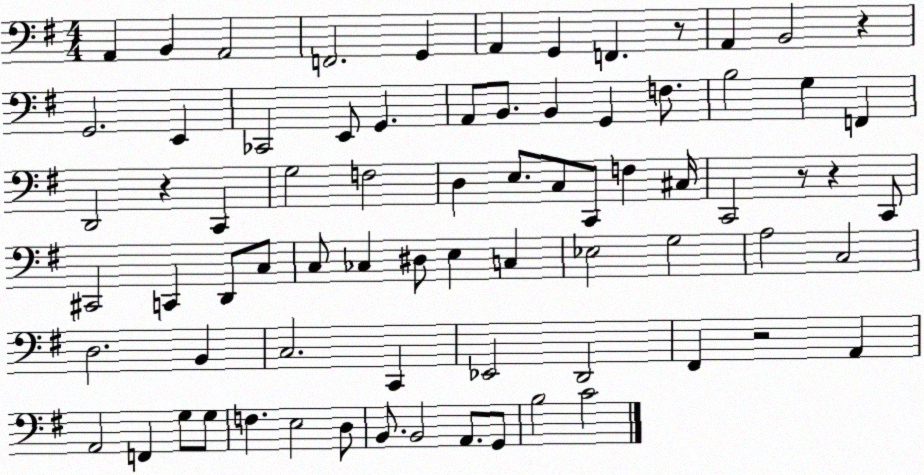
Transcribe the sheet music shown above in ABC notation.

X:1
T:
M:4/4
L:1/8
K:G clef=bass
A,,2 B,,2 A,,4 | =F,,6 G,,2 | A,,2 G,,2 =F,,3 z | A,,2 B,,4 z2 |
G,,6 E,,2 | _C,,4 E,, G,,3 | A,, B,,3/2 B,,2 G,,2 =F,3/2 | B,4 G,2 =F,,2 |
D,,4 z2 C,,2 | G,4 =F,4 | D,2 E,3/2 C, C,, =F,2 ^C,/2 | C,,4 z z2 C,, |
^C,,4 =C,,2 D,, =C, | C, _C,2 ^D, E,2 =C,2 | _E,4 G,4 | A,4 C,4 |
D,6 B,,2 | C,6 C,,2 | _E,,4 D,,4 | F,,2 z4 A,,2 |
A,,4 =F,,2 G, G, | =F,3 E,4 D, | B,,3/2 B,,4 A,,3/2 G,, | B,4 C4 |]